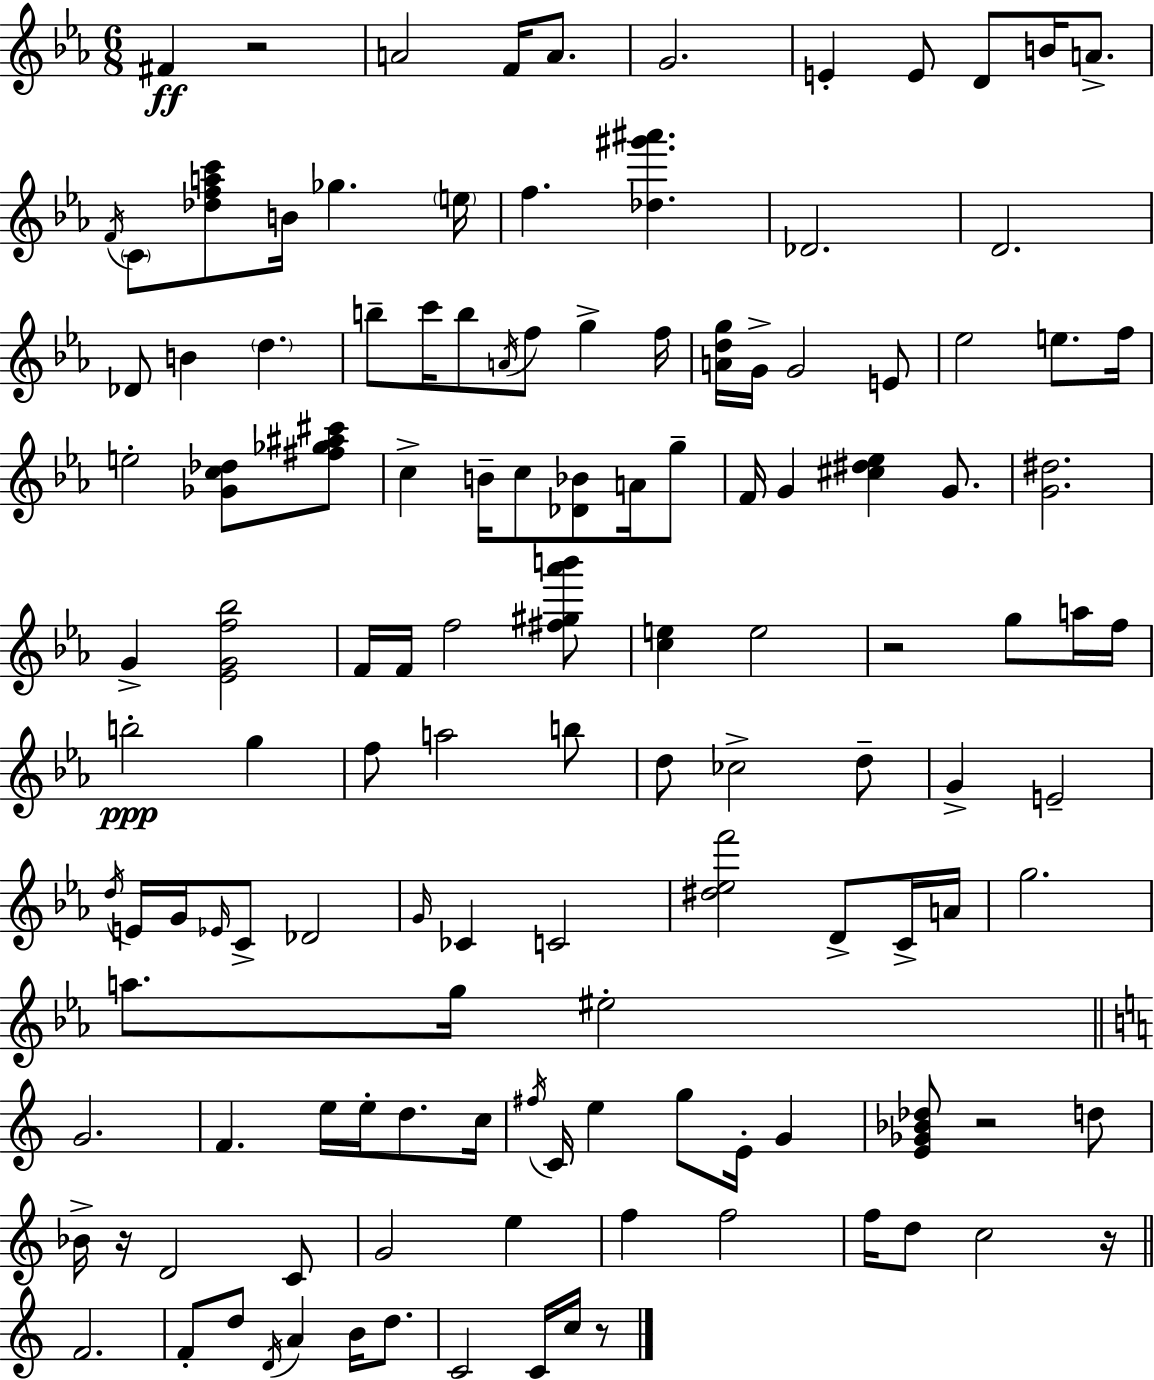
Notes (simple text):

F#4/q R/h A4/h F4/s A4/e. G4/h. E4/q E4/e D4/e B4/s A4/e. {F4/s} C4/e [Db5,F5,A5,C6]/e B4/s Gb5/q. E5/s F5/q. [Db5,G#6,A#6]/q. Db4/h. D4/h. Db4/e B4/q D5/q. B5/e C6/s B5/e {A4/s} F5/e G5/q F5/s [A4,D5,G5]/s G4/s G4/h E4/e Eb5/h E5/e. F5/s E5/h [Gb4,C5,Db5]/e [F#5,Gb5,A#5,C#6]/e C5/q B4/s C5/e [Db4,Bb4]/e A4/s G5/e F4/s G4/q [C#5,D#5,Eb5]/q G4/e. [G4,D#5]/h. G4/q [Eb4,G4,F5,Bb5]/h F4/s F4/s F5/h [F#5,G#5,Ab6,B6]/e [C5,E5]/q E5/h R/h G5/e A5/s F5/s B5/h G5/q F5/e A5/h B5/e D5/e Cb5/h D5/e G4/q E4/h {D5/s} E4/s G4/s {Eb4/s} C4/e Db4/h {G4/s} Cb4/q C4/h [D#5,Eb5,F6]/h D4/e C4/s A4/s G5/h. A5/e. G5/s E#5/h G4/h. F4/q. E5/s E5/s D5/e. C5/s {F#5/s} C4/s E5/q G5/e E4/s G4/q [E4,Gb4,Bb4,Db5]/e R/h D5/e Bb4/s R/s D4/h C4/e G4/h E5/q F5/q F5/h F5/s D5/e C5/h R/s F4/h. F4/e D5/e {D4/s} A4/q B4/s D5/e. C4/h C4/s C5/s R/e